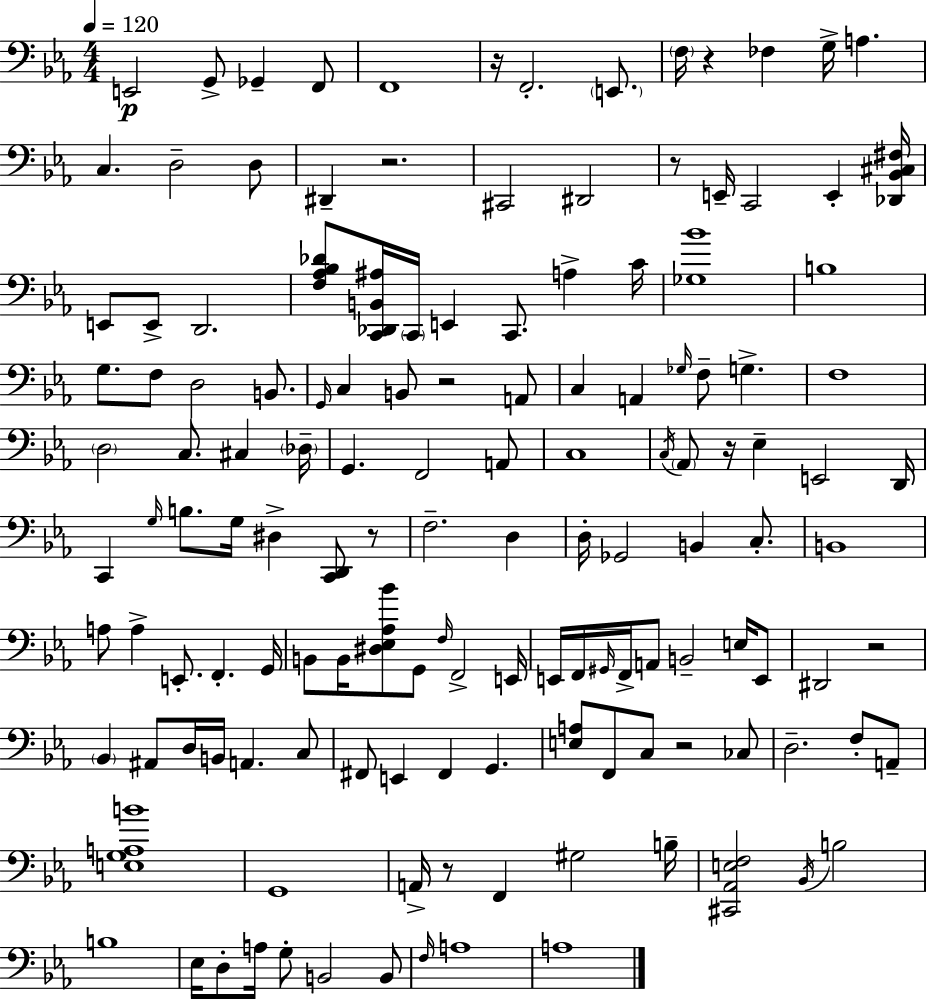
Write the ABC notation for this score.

X:1
T:
M:4/4
L:1/8
Q:1/4=120
K:Eb clef=bass
!p!=E,,4 !accent!G,, !tenuto!_G,,2 F,, | F,,8 | z/2 .F,,6 =E,,3/2 | F,/2 z2 _F,2 !accent!G,/2 =A,3 |
C,3 !tenuto!D,4 D, | !tenuto!^D,,2 z6 | ^C,,4 ^D,,4 | z !tenuto!=E,,/2 C,,4 .=E,,2 [_D,,B,,^C,^F,]/2 |
=E,, !accent!=E,, D,,6 | [F,A,B,_D] [C,,_D,,=B,,^A,]/2 C,,/2 =E,,2 C,,3/2 !accent!=A,2 C/2 | [_G,B]8 | =B,8 |
G,3/2 F, D,4 =B,,3/2 | {G,,/2} C,2 =B,, z4 =A,, | C,2 =A,,2 {_G,/2} !tenuto!F, !accent!=G,3 | F,8 |
D,4 C,3/2 ^C,2 !tenuto!_D,/2 | G,,3 F,,4 =A,, | C,8 | {/C,/2} A,, z/2 !tenuto!E,2 =E,,4 D,,/2 |
C,,2 {G,/2} =B,3/2 G,/2 !accent!^D,2 [C,,=D,,] z | !tenuto!F,6 D,2 | .D,/2 _G,,4 =B,,2 .C,3/2 | =B,,8 |
=A, !accent!=A,2 .=E,,3/2 .F,,3 G,,/2 | =B,, =B,,/2 [^D,E,A,_B] G,, {F,/2} !accent!F,,4 =E,,/2 | =E,,/2 F,,/2 {^G,,/2} !accent!F,,/2 =A,, !tenuto!=B,,4 =E,/2 =E,, | ^D,,4 z4 |
B,,2 ^A,, D,/2 =B,,/2 =A,,3 C, | ^F,, =E,,2 ^F,,2 G,,3 | [=E,=A,] F,, C, z4 _C, | !tenuto!D,6 .F, !tenuto!=A,, |
[=E,G,=A,=B]8 | G,,8 | !accent!=A,,/2 z F,,2 ^G,4 !tenuto!=B,/2 | [^C,,A,,=E,F,]4 {/B,,/2} =B,4 |
=B,8 | E,/2 .D, =A,/2 .G, =B,,4 =B,, | {F,/2} =A,8 | =A,8 |]